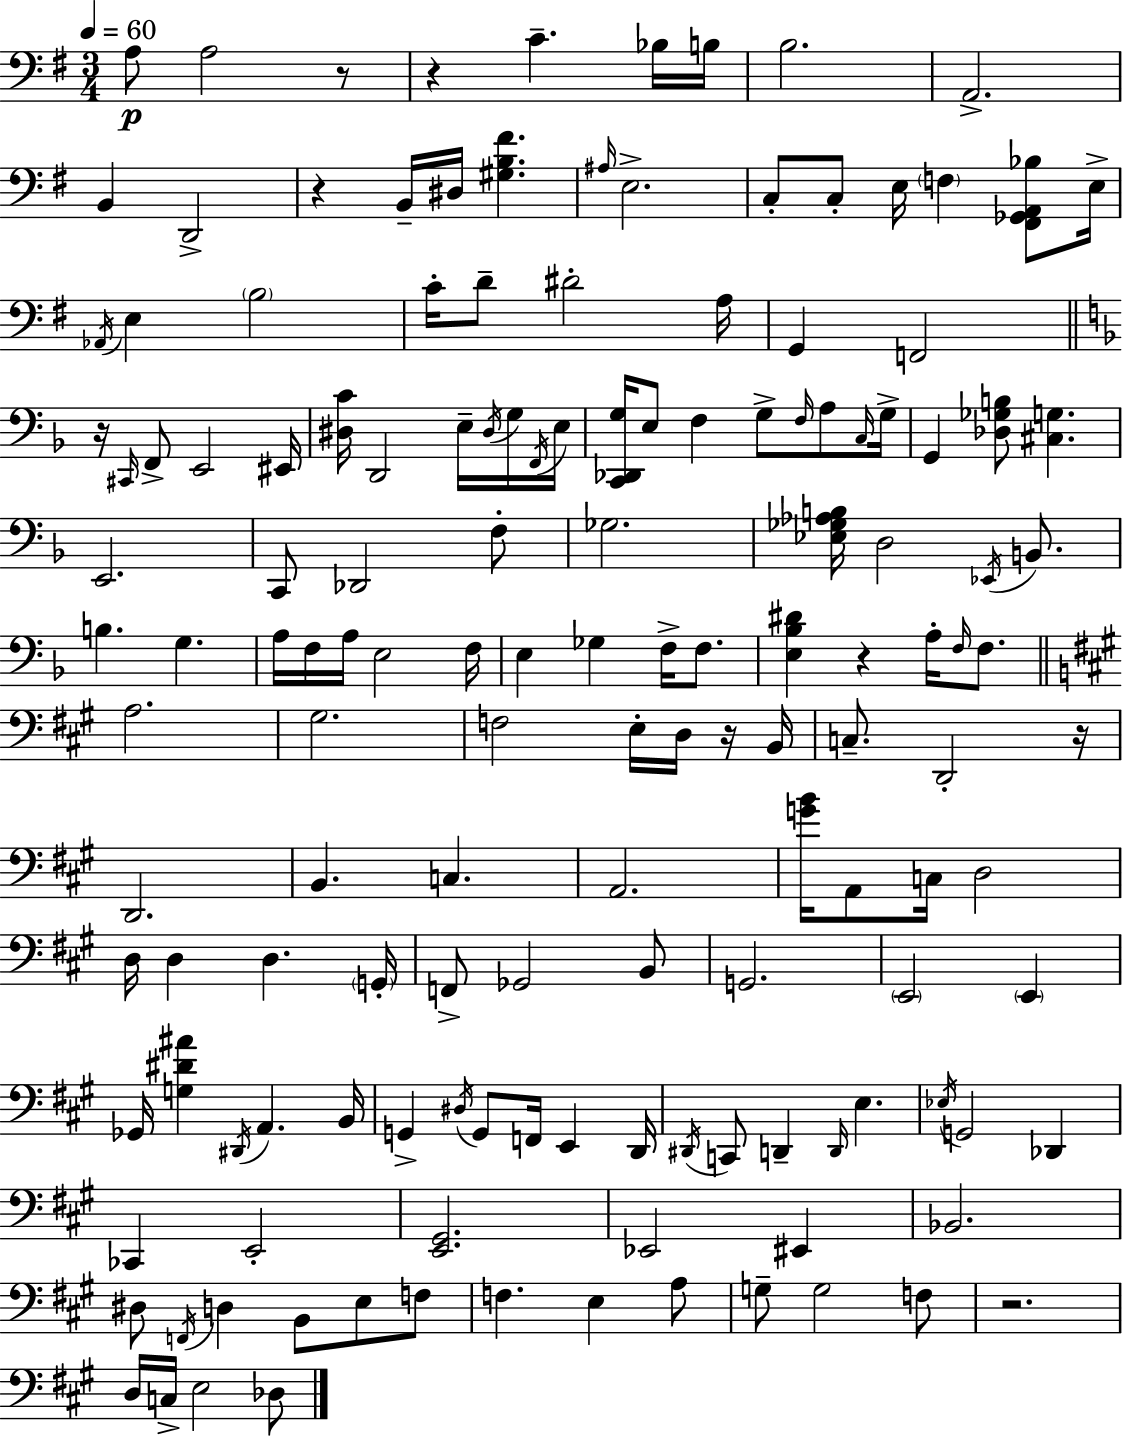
{
  \clef bass
  \numericTimeSignature
  \time 3/4
  \key g \major
  \tempo 4 = 60
  a8\p a2 r8 | r4 c'4.-- bes16 b16 | b2. | a,2.-> | \break b,4 d,2-> | r4 b,16-- dis16 <gis b fis'>4. | \grace { ais16 } e2.-> | c8-. c8-. e16 \parenthesize f4 <fis, ges, a, bes>8 e16-> | \break \acciaccatura { aes,16 } e4 \parenthesize b2 | c'16-. d'8-- dis'2-. a16 | g,4 f,2 | \bar "||" \break \key d \minor r16 \grace { cis,16 } f,8-> e,2 eis,16 | <dis c'>16 d,2 e16-- \acciaccatura { dis16 } g16 \acciaccatura { f,16 } e16 | <c, des, g>16 e8 f4 g8-> \grace { f16 } a8 \grace { c16 } g16-> | g,4 <des ges b>8 <cis g>4. | \break e,2. | c,8 des,2 f8-. | ges2. | <ees ges aes b>16 d2 \acciaccatura { ees,16 } b,8. | \break b4. g4. | a16 f16 a16 e2 f16 | e4 ges4 f16-> f8. | <e bes dis'>4 r4 a16-. \grace { f16 } f8. | \break \bar "||" \break \key a \major a2. | gis2. | f2 e16-. d16 r16 b,16 | c8.-- d,2-. r16 | \break d,2. | b,4. c4. | a,2. | <g' b'>16 a,8 c16 d2 | \break d16 d4 d4. \parenthesize g,16-. | f,8-> ges,2 b,8 | g,2. | \parenthesize e,2 \parenthesize e,4 | \break ges,16 <g dis' ais'>4 \acciaccatura { dis,16 } a,4. b,16 | g,4-> \acciaccatura { dis16 } g,8 f,16 e,4 d,16 | \acciaccatura { dis,16 } c,8 d,4-- \grace { d,16 } e4. | \acciaccatura { ees16 } g,2 des,4 | \break ces,4 e,2-. | <e, gis,>2. | ees,2 eis,4 | bes,2. | \break dis8 \acciaccatura { f,16 } d4 b,8 e8 f8 | f4. e4 a8 | g8-- g2 f8 | r2. | \break d16 c16-> e2 des8 | \bar "|."
}